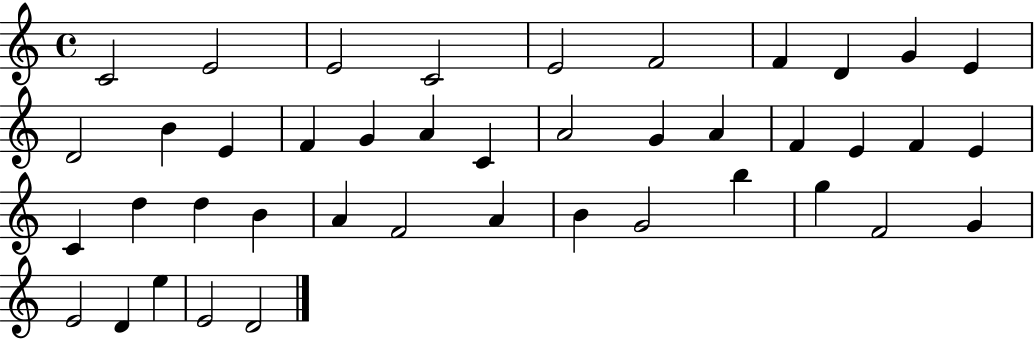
{
  \clef treble
  \time 4/4
  \defaultTimeSignature
  \key c \major
  c'2 e'2 | e'2 c'2 | e'2 f'2 | f'4 d'4 g'4 e'4 | \break d'2 b'4 e'4 | f'4 g'4 a'4 c'4 | a'2 g'4 a'4 | f'4 e'4 f'4 e'4 | \break c'4 d''4 d''4 b'4 | a'4 f'2 a'4 | b'4 g'2 b''4 | g''4 f'2 g'4 | \break e'2 d'4 e''4 | e'2 d'2 | \bar "|."
}